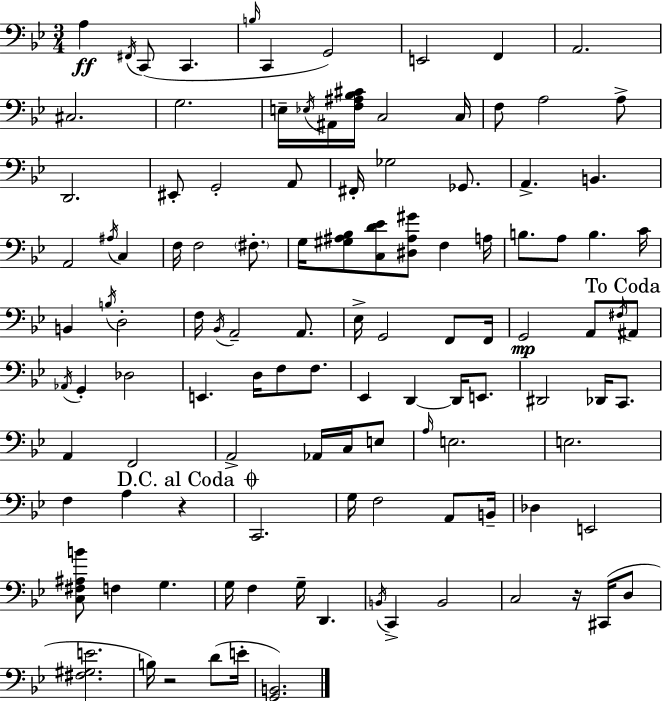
A3/q {F#2/s} C2/e C2/q. {B3/s} C2/q G2/h E2/h F2/q A2/h. C#3/h. G3/h. E3/s {Eb3/s} A#2/s [F3,A#3,Bb3,C#4]/s C3/h C3/s F3/e A3/h A3/e D2/h. E#2/e G2/h A2/e F#2/s Gb3/h Gb2/e. A2/q. B2/q. A2/h {A#3/s} C3/q F3/s F3/h F#3/e. G3/s [G#3,A#3,Bb3]/e [C3,D4,Eb4]/e [D#3,A#3,G#4]/e F3/q A3/s B3/e. A3/e B3/q. C4/s B2/q {B3/s} D3/h F3/s {Bb2/s} A2/h A2/e. Eb3/s G2/h F2/e F2/s G2/h A2/e {F#3/s} A#2/e {Ab2/s} G2/q Db3/h E2/q. D3/s F3/e F3/e. Eb2/q D2/q D2/s E2/e. D#2/h Db2/s C2/e. A2/q F2/h A2/h Ab2/s C3/s E3/e {A3/s} E3/h. E3/h. F3/q A3/q R/q C2/h. G3/s F3/h A2/e B2/s Db3/q E2/h [C3,F#3,A#3,B4]/e F3/q G3/q. G3/s F3/q G3/s D2/q. {B2/s} C2/q B2/h C3/h R/s C#2/s D3/e [F#3,G#3,E4]/h. B3/s R/h D4/e E4/s [G2,B2]/h.